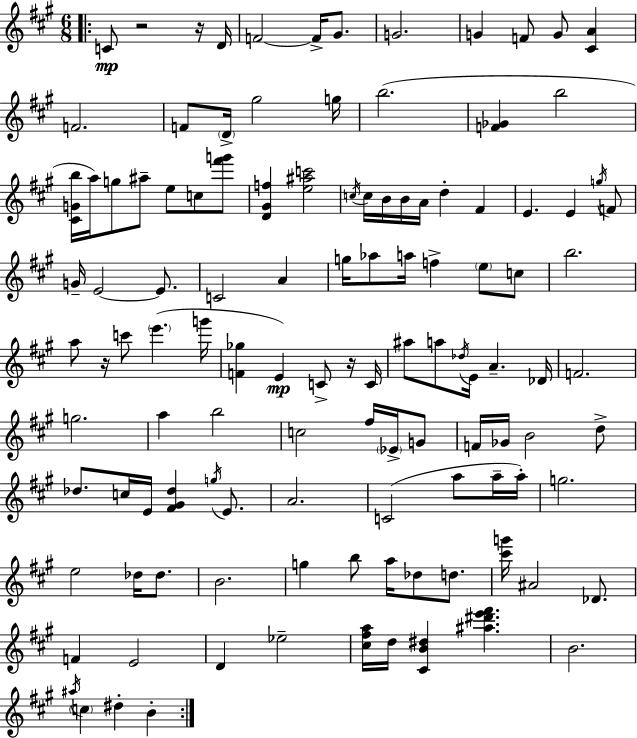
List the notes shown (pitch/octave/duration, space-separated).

C4/e R/h R/s D4/s F4/h F4/s G#4/e. G4/h. G4/q F4/e G4/e [C#4,A4]/q F4/h. F4/e D4/s G#5/h G5/s B5/h. [F4,Gb4]/q B5/h [C#4,G4,B5]/s A5/s G5/e A#5/e E5/e C5/e [F#6,G6]/e [D4,G#4,F5]/q [E5,A#5,C6]/h {C5/s} C5/s B4/s B4/s A4/s D5/q F#4/q E4/q. E4/q {G5/s} F4/e G4/s E4/h E4/e. C4/h A4/q G5/s Ab5/e A5/s F5/q E5/e C5/e B5/h. A5/e R/s C6/e E6/q. G6/s [F4,Gb5]/q E4/q C4/e R/s C4/s A#5/e A5/e {Db5/s} E4/s A4/q. Db4/s F4/h. G5/h. A5/q B5/h C5/h F#5/s Eb4/s G4/e F4/s Gb4/s B4/h D5/e Db5/e. C5/s E4/s [F#4,G#4,Db5]/q {G5/s} E4/e. A4/h. C4/h A5/e A5/s A5/s G5/h. E5/h Db5/s Db5/e. B4/h. G5/q B5/e A5/s Db5/e D5/e. [C#6,G6]/s A#4/h Db4/e. F4/q E4/h D4/q Eb5/h [C#5,F#5,A5]/s D5/s [C#4,B4,D#5]/q [A#5,D#6,E6,F#6]/q. B4/h. {A#5/s} C5/q D#5/q B4/q